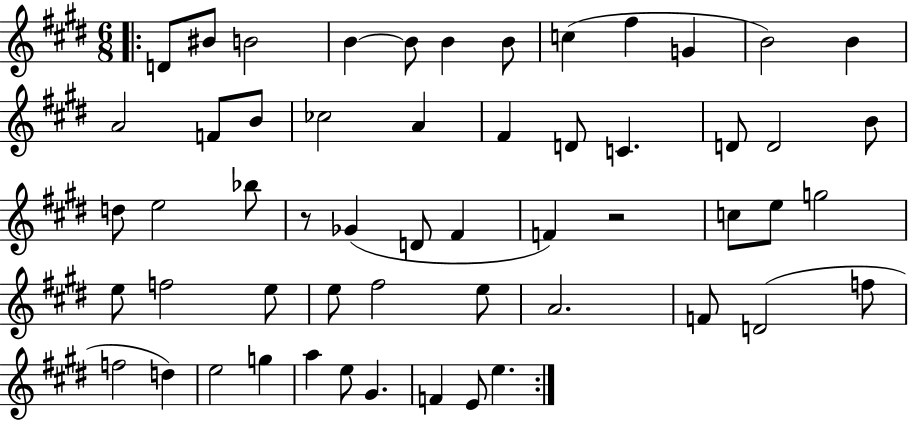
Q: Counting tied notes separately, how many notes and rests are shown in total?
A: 55